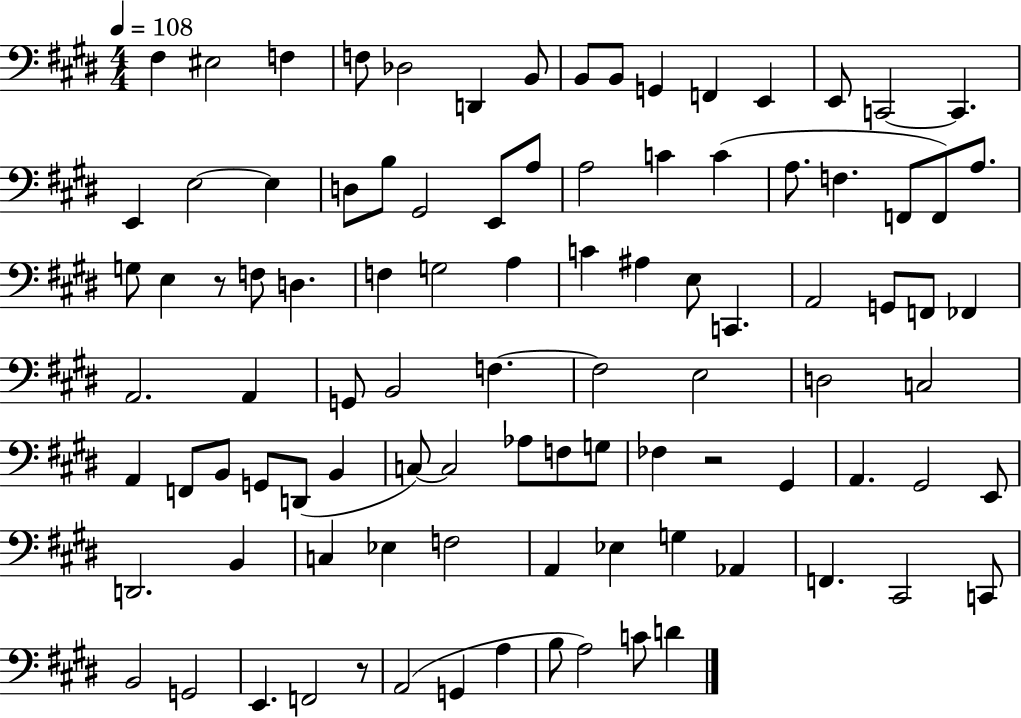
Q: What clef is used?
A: bass